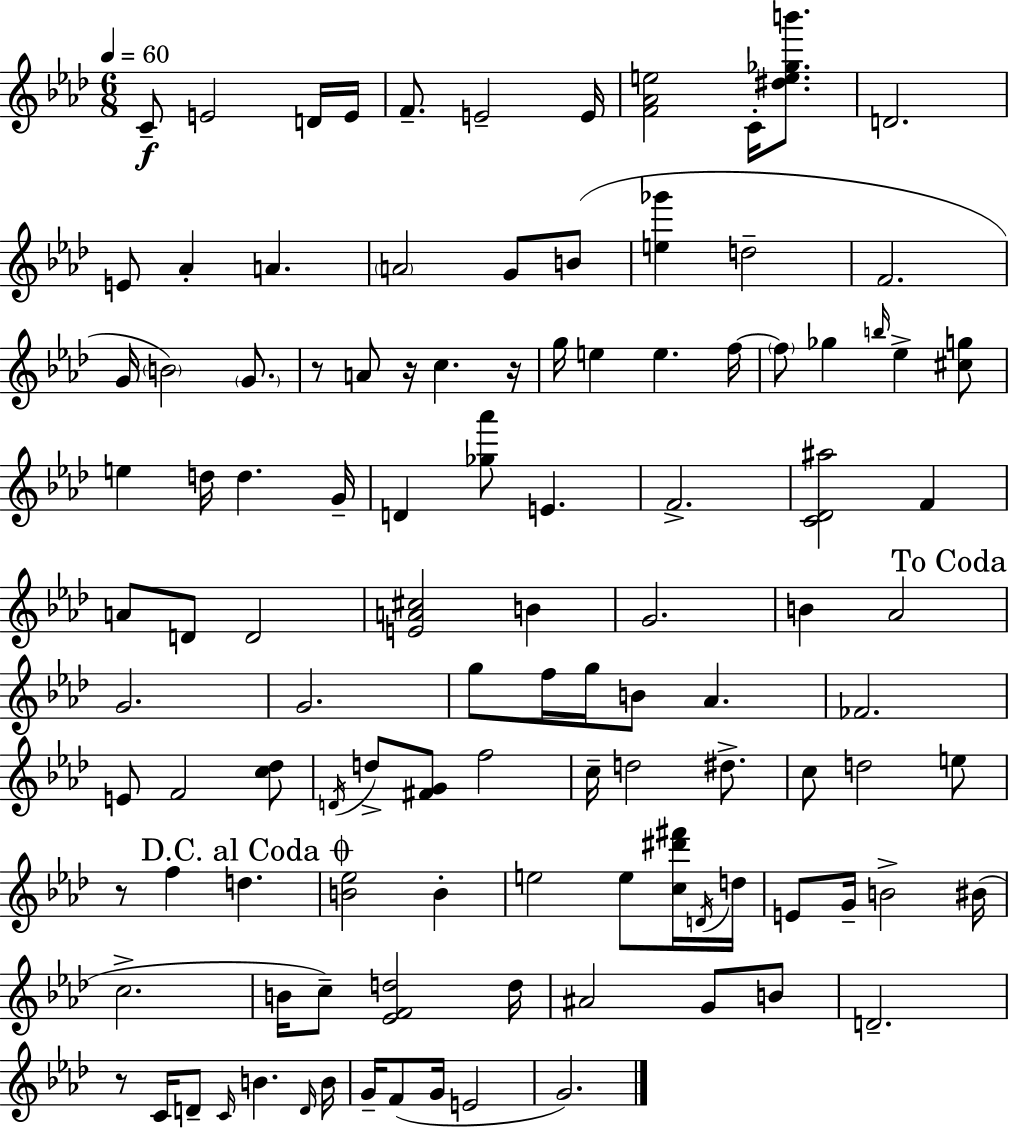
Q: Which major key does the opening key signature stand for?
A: Ab major